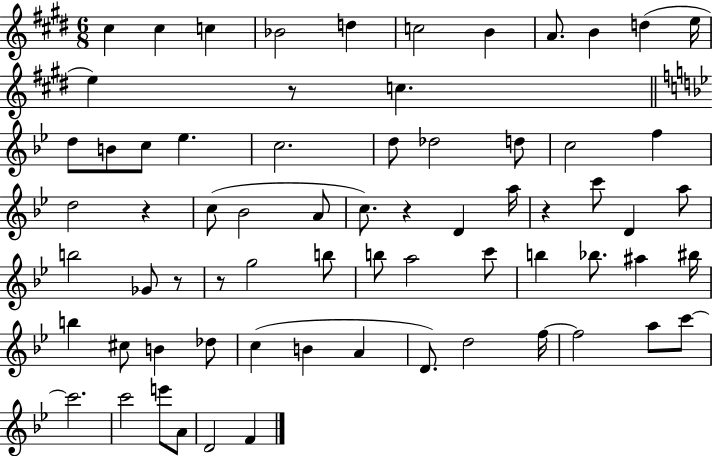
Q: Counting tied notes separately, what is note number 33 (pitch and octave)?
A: A5